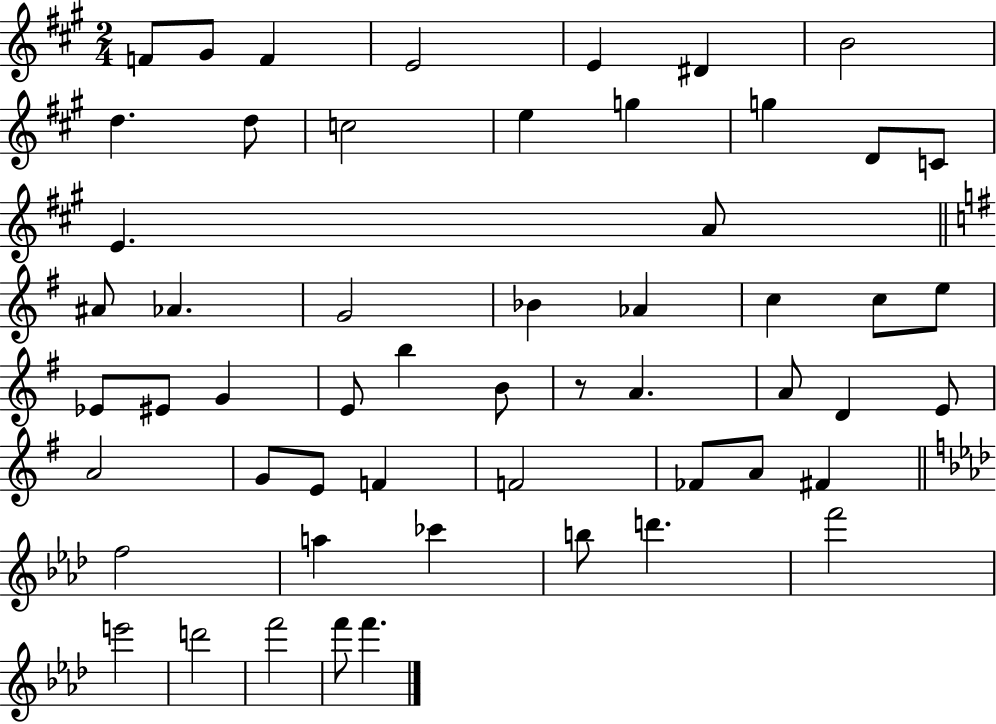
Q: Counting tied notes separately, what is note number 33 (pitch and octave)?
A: A4